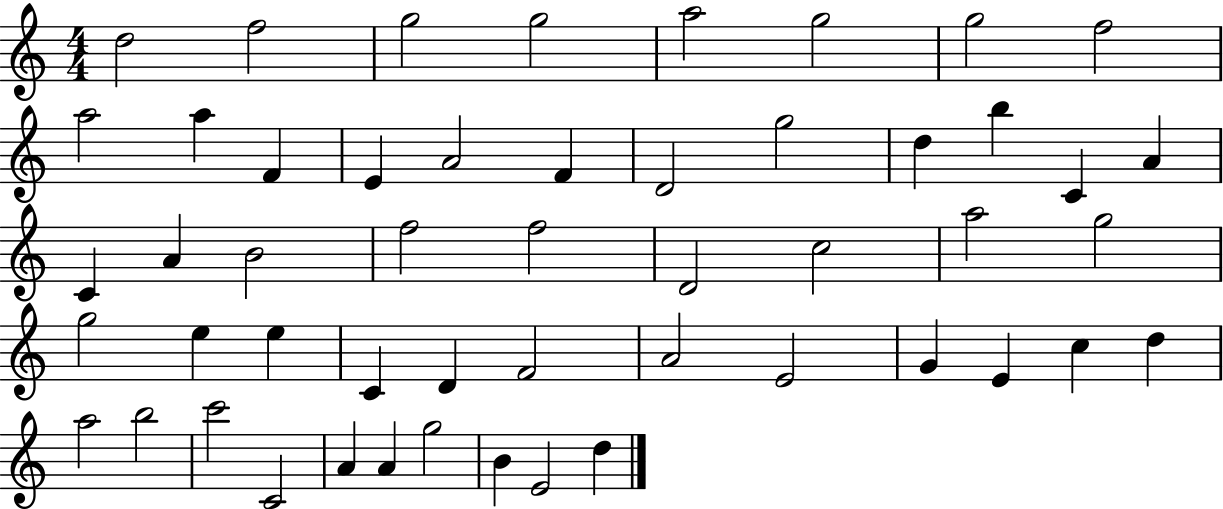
D5/h F5/h G5/h G5/h A5/h G5/h G5/h F5/h A5/h A5/q F4/q E4/q A4/h F4/q D4/h G5/h D5/q B5/q C4/q A4/q C4/q A4/q B4/h F5/h F5/h D4/h C5/h A5/h G5/h G5/h E5/q E5/q C4/q D4/q F4/h A4/h E4/h G4/q E4/q C5/q D5/q A5/h B5/h C6/h C4/h A4/q A4/q G5/h B4/q E4/h D5/q